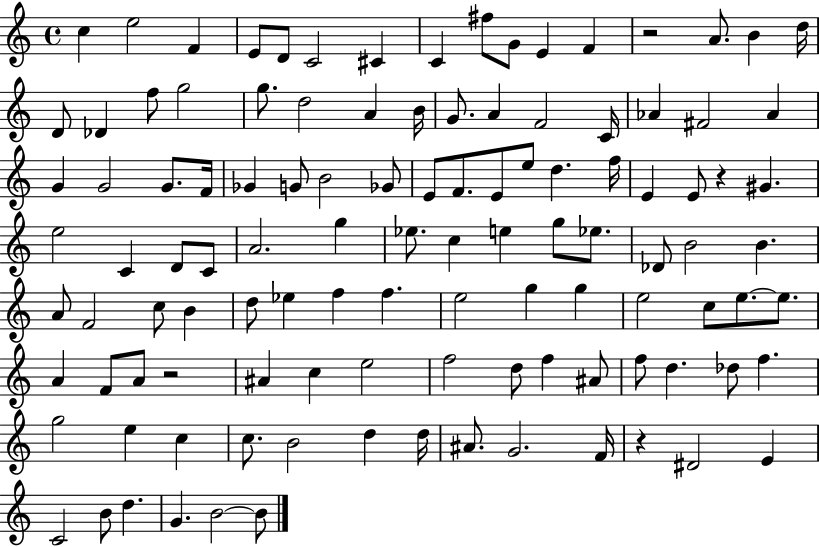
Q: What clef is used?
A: treble